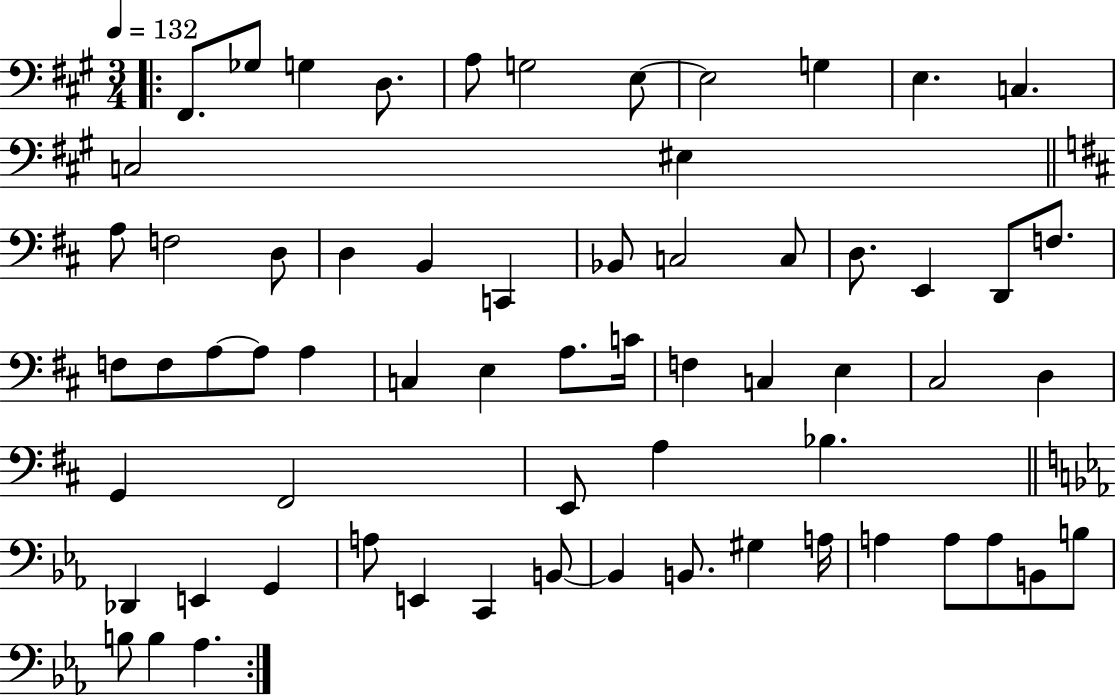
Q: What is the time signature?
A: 3/4